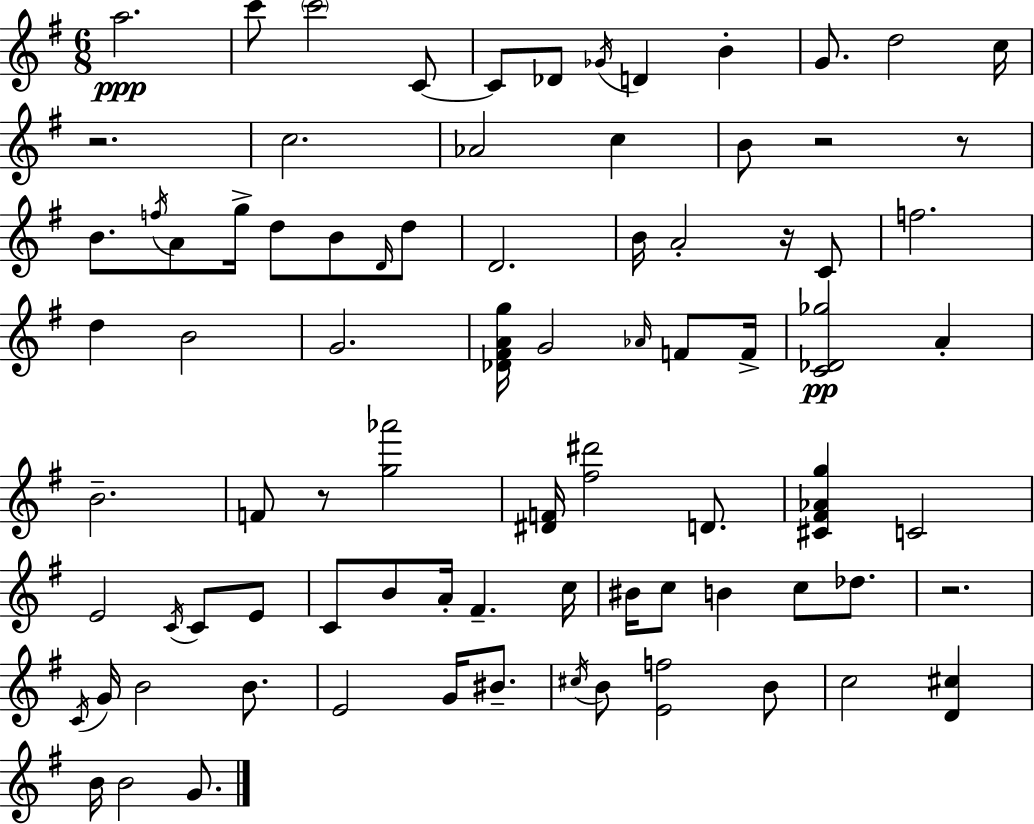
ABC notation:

X:1
T:
M:6/8
L:1/8
K:Em
!ppp!a6 | c' c'4 C- | C _D {/_G/2} =D2 .B2 | G3/2 d4 c/2 |
z6 | c6 | _A4 c2 | B z4 z |
B3/2 {/=f/2} A !accent!g/2 d B {D/2} d | D6 | B/2 .A4 z/2 C | =f6 |
d2 B4 | G6 | [_DFAg]/2 G4 {_A/2} =F !accent!=F/2 | !pp![C_D_g]4 .A2 |
!tenuto!B6 | =F z [g_a']4 | [^D=F]/2 [^f^d']4 =D3/2 | [^CF_Ag]2 =C4 |
E4 {/C/2} C E | C B .A/2 !tenuto!F3 c/2 | ^B/2 c =B2 c _d3/2 | z6 |
{/C/2} G/2 B4 B3/2 | E4 G/2 !tenuto!^B3/2 | {/^c/2} B [E=f]4 B | c4 [D^c]2 |
B/2 B4 G3/2 |]